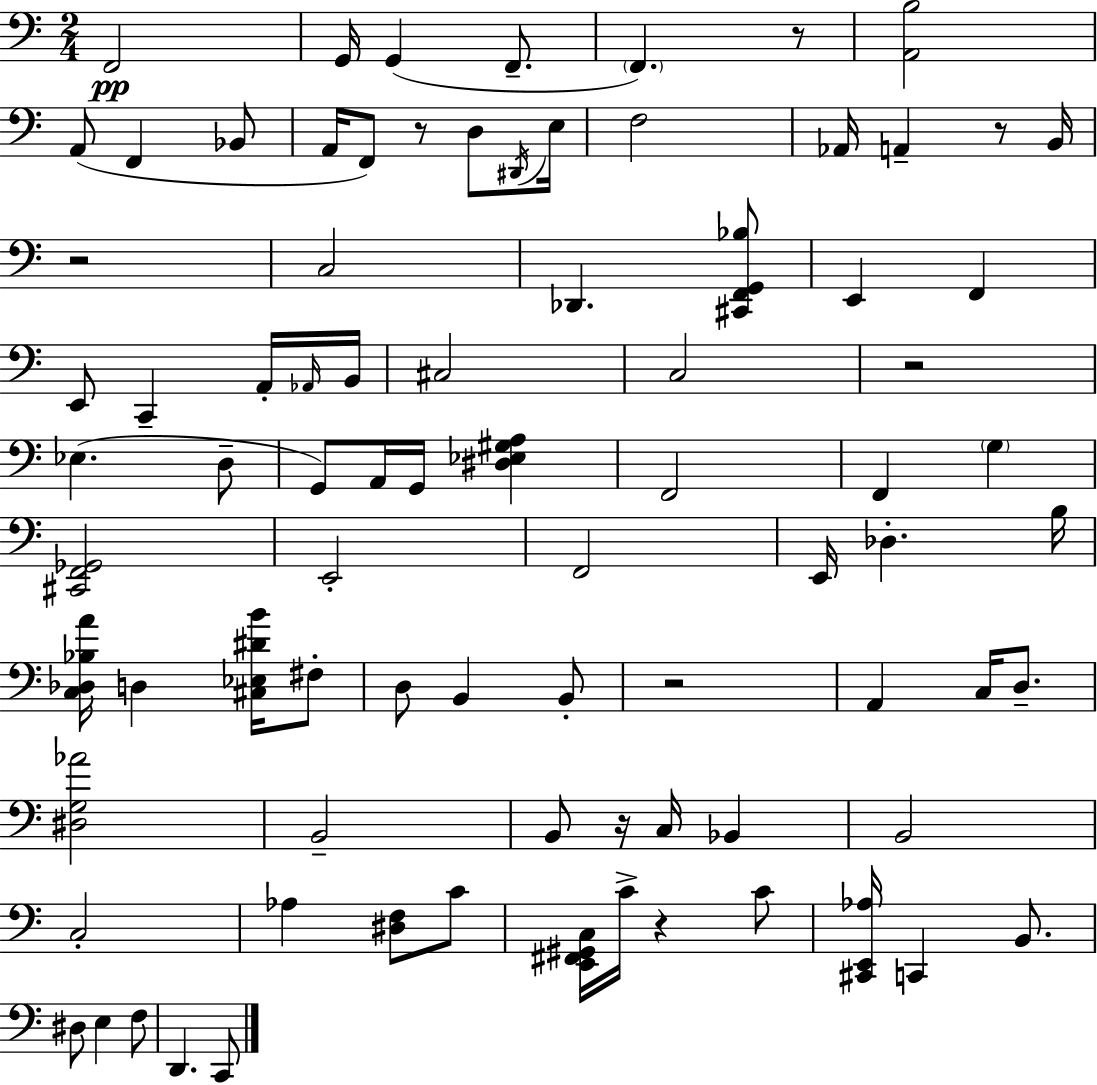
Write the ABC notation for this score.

X:1
T:
M:2/4
L:1/8
K:C clef=bass
!pp!F,,4 | G,,/2 (G,,2 !tenuto!F,,3/2 | F,,3) z | [A,,B,]4 |
(A,, F,,2 _B,, | A,,/2 F,,) z D, {/^D,,/2} E,/2 | F,4 | _A,,/2 !tenuto!=A,,2 z B,,/2 |
z4 | C,4 | _D,,3 [^C,,F,,G,,_B,] | E,,2 F,,2 |
E,, !tenuto!C,,2 .A,,/2 {_A,,/2} B,,/2 | ^C,4 | C,4 | z4 |
(_E,3 !tenuto!D, | G,,) A,,/2 G,,/2 [^D,_E,^G,A,]2 | F,,4 | F,,2 G,2 |
[^C,,F,,_G,,]4 | .E,,4 | F,,4 | E,,/2 ._D,3 B,/2 |
[C,_D,_B,A]/2 =D,2 [^C,_E,^D=B]/2 .^F, | D, B,,2 .B,, | z4 | A,,2 C,/2 !tenuto!D,3/2 |
[^D,G,_A]4 | !tenuto!B,,4 | B,, z/2 C,/2 _B,,2 | B,,4 |
.C,4 | _A,2 [^D,F,] C | [E,,^F,,^G,,C,]/2 !accent!C/2 z2 C | [^C,,E,,_A,]/2 =C,,2 B,,3/2 |
^D, E,2 F, | D,,3 C,, |]